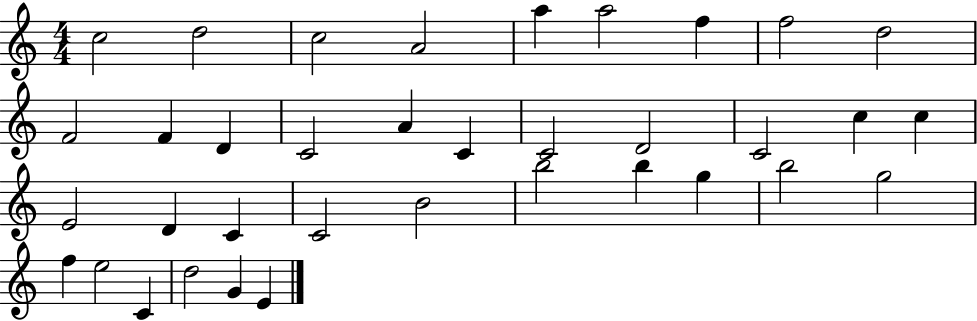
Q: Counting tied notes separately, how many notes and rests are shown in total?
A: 36